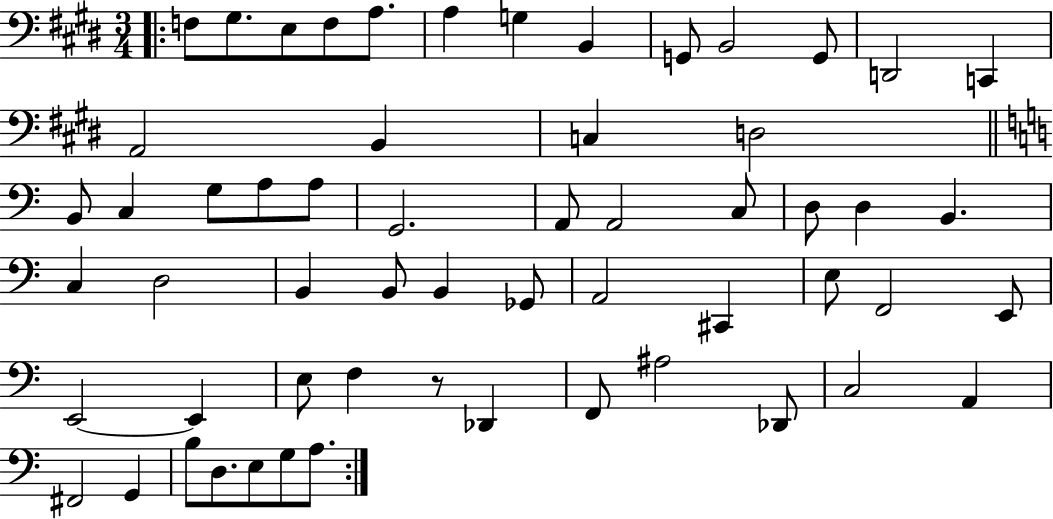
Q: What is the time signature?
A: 3/4